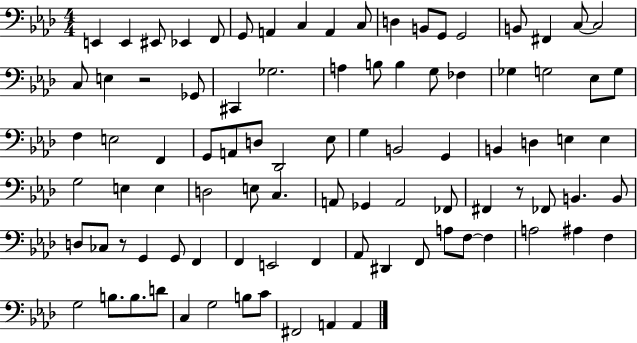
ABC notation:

X:1
T:
M:4/4
L:1/8
K:Ab clef=bass
=E,,2 =E,,2 ^E,, _E,,2 F,, | G,, =A,,2 C,2 =A,,2 C, | =D,2 =B,, G,, G,,4 | =B,, ^F,,2 C,- C,4 |
C, =E,2 z4 _G,, | ^C,,2 _G,6 | =A,2 =B, =B,2 G, _F,2 | _G,2 =G,4 E, =G, |
F,2 =E,4 F,,2 | G,, =A,, =D, _D,,4 E, | G,2 =B,,4 G,,2 | =B,,2 =D,2 =E,2 =E,2 |
G,4 =E,2 =E,2 | =D,4 =E, C,3 | =A,, _G,,2 =A,,4 _F,, | ^F,,2 z _F,, =B,,3 =B,, |
=D, _C, z G,,2 G,, F,,2 | F,,2 =E,,4 F,,2 | A,, ^D,,2 F,, =A, F,- F,2 | =A,4 ^A,2 F,2 |
G,4 =B,3/2 =B,3/2 =D | C,2 G,4 =B, C | ^F,,4 =A,,2 =A,,2 |]